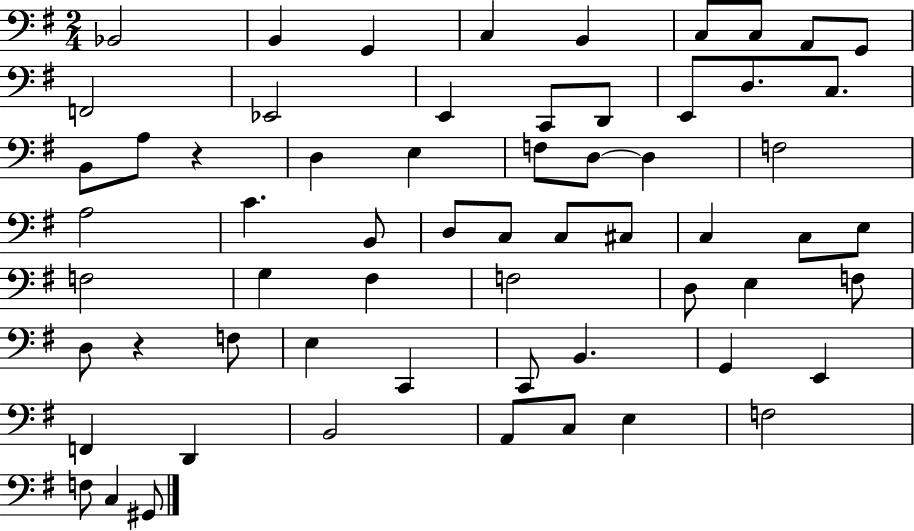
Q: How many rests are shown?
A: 2